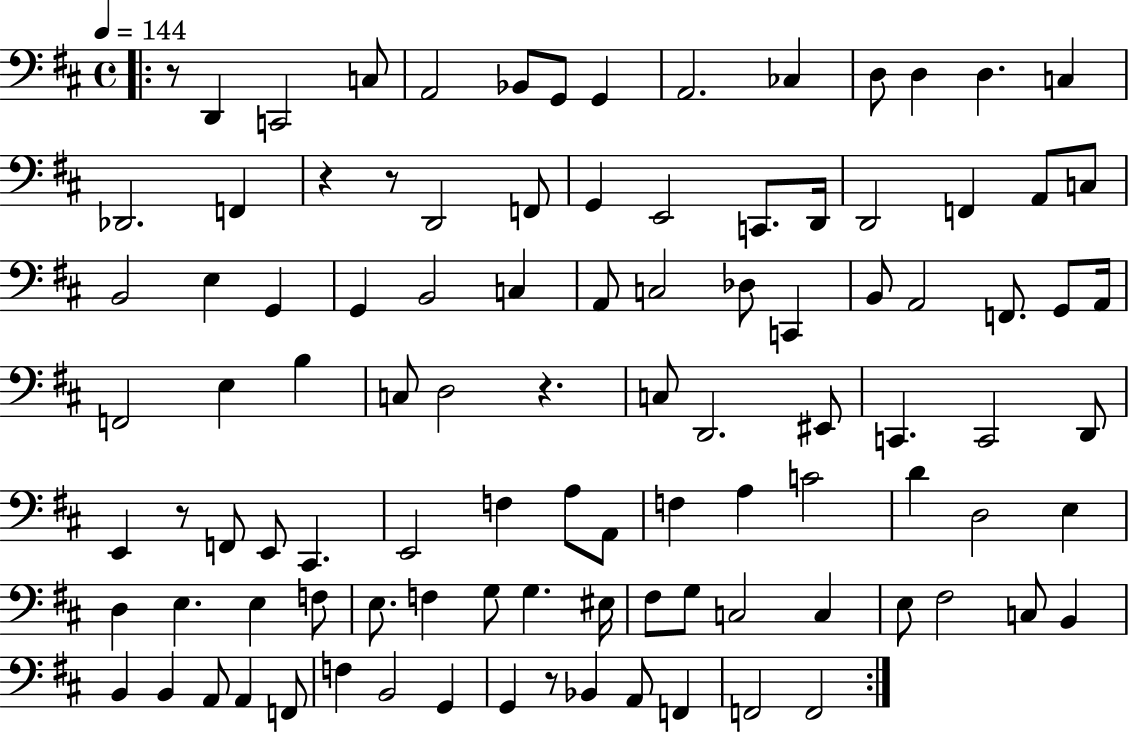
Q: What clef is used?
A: bass